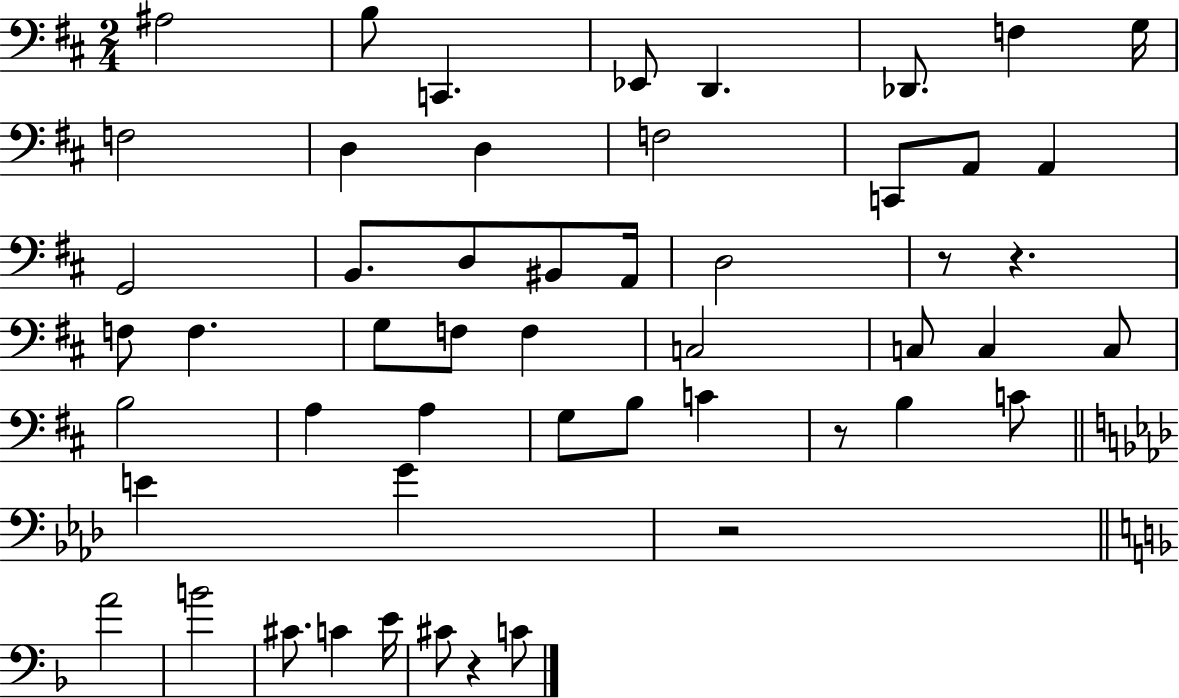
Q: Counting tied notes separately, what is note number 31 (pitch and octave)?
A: B3